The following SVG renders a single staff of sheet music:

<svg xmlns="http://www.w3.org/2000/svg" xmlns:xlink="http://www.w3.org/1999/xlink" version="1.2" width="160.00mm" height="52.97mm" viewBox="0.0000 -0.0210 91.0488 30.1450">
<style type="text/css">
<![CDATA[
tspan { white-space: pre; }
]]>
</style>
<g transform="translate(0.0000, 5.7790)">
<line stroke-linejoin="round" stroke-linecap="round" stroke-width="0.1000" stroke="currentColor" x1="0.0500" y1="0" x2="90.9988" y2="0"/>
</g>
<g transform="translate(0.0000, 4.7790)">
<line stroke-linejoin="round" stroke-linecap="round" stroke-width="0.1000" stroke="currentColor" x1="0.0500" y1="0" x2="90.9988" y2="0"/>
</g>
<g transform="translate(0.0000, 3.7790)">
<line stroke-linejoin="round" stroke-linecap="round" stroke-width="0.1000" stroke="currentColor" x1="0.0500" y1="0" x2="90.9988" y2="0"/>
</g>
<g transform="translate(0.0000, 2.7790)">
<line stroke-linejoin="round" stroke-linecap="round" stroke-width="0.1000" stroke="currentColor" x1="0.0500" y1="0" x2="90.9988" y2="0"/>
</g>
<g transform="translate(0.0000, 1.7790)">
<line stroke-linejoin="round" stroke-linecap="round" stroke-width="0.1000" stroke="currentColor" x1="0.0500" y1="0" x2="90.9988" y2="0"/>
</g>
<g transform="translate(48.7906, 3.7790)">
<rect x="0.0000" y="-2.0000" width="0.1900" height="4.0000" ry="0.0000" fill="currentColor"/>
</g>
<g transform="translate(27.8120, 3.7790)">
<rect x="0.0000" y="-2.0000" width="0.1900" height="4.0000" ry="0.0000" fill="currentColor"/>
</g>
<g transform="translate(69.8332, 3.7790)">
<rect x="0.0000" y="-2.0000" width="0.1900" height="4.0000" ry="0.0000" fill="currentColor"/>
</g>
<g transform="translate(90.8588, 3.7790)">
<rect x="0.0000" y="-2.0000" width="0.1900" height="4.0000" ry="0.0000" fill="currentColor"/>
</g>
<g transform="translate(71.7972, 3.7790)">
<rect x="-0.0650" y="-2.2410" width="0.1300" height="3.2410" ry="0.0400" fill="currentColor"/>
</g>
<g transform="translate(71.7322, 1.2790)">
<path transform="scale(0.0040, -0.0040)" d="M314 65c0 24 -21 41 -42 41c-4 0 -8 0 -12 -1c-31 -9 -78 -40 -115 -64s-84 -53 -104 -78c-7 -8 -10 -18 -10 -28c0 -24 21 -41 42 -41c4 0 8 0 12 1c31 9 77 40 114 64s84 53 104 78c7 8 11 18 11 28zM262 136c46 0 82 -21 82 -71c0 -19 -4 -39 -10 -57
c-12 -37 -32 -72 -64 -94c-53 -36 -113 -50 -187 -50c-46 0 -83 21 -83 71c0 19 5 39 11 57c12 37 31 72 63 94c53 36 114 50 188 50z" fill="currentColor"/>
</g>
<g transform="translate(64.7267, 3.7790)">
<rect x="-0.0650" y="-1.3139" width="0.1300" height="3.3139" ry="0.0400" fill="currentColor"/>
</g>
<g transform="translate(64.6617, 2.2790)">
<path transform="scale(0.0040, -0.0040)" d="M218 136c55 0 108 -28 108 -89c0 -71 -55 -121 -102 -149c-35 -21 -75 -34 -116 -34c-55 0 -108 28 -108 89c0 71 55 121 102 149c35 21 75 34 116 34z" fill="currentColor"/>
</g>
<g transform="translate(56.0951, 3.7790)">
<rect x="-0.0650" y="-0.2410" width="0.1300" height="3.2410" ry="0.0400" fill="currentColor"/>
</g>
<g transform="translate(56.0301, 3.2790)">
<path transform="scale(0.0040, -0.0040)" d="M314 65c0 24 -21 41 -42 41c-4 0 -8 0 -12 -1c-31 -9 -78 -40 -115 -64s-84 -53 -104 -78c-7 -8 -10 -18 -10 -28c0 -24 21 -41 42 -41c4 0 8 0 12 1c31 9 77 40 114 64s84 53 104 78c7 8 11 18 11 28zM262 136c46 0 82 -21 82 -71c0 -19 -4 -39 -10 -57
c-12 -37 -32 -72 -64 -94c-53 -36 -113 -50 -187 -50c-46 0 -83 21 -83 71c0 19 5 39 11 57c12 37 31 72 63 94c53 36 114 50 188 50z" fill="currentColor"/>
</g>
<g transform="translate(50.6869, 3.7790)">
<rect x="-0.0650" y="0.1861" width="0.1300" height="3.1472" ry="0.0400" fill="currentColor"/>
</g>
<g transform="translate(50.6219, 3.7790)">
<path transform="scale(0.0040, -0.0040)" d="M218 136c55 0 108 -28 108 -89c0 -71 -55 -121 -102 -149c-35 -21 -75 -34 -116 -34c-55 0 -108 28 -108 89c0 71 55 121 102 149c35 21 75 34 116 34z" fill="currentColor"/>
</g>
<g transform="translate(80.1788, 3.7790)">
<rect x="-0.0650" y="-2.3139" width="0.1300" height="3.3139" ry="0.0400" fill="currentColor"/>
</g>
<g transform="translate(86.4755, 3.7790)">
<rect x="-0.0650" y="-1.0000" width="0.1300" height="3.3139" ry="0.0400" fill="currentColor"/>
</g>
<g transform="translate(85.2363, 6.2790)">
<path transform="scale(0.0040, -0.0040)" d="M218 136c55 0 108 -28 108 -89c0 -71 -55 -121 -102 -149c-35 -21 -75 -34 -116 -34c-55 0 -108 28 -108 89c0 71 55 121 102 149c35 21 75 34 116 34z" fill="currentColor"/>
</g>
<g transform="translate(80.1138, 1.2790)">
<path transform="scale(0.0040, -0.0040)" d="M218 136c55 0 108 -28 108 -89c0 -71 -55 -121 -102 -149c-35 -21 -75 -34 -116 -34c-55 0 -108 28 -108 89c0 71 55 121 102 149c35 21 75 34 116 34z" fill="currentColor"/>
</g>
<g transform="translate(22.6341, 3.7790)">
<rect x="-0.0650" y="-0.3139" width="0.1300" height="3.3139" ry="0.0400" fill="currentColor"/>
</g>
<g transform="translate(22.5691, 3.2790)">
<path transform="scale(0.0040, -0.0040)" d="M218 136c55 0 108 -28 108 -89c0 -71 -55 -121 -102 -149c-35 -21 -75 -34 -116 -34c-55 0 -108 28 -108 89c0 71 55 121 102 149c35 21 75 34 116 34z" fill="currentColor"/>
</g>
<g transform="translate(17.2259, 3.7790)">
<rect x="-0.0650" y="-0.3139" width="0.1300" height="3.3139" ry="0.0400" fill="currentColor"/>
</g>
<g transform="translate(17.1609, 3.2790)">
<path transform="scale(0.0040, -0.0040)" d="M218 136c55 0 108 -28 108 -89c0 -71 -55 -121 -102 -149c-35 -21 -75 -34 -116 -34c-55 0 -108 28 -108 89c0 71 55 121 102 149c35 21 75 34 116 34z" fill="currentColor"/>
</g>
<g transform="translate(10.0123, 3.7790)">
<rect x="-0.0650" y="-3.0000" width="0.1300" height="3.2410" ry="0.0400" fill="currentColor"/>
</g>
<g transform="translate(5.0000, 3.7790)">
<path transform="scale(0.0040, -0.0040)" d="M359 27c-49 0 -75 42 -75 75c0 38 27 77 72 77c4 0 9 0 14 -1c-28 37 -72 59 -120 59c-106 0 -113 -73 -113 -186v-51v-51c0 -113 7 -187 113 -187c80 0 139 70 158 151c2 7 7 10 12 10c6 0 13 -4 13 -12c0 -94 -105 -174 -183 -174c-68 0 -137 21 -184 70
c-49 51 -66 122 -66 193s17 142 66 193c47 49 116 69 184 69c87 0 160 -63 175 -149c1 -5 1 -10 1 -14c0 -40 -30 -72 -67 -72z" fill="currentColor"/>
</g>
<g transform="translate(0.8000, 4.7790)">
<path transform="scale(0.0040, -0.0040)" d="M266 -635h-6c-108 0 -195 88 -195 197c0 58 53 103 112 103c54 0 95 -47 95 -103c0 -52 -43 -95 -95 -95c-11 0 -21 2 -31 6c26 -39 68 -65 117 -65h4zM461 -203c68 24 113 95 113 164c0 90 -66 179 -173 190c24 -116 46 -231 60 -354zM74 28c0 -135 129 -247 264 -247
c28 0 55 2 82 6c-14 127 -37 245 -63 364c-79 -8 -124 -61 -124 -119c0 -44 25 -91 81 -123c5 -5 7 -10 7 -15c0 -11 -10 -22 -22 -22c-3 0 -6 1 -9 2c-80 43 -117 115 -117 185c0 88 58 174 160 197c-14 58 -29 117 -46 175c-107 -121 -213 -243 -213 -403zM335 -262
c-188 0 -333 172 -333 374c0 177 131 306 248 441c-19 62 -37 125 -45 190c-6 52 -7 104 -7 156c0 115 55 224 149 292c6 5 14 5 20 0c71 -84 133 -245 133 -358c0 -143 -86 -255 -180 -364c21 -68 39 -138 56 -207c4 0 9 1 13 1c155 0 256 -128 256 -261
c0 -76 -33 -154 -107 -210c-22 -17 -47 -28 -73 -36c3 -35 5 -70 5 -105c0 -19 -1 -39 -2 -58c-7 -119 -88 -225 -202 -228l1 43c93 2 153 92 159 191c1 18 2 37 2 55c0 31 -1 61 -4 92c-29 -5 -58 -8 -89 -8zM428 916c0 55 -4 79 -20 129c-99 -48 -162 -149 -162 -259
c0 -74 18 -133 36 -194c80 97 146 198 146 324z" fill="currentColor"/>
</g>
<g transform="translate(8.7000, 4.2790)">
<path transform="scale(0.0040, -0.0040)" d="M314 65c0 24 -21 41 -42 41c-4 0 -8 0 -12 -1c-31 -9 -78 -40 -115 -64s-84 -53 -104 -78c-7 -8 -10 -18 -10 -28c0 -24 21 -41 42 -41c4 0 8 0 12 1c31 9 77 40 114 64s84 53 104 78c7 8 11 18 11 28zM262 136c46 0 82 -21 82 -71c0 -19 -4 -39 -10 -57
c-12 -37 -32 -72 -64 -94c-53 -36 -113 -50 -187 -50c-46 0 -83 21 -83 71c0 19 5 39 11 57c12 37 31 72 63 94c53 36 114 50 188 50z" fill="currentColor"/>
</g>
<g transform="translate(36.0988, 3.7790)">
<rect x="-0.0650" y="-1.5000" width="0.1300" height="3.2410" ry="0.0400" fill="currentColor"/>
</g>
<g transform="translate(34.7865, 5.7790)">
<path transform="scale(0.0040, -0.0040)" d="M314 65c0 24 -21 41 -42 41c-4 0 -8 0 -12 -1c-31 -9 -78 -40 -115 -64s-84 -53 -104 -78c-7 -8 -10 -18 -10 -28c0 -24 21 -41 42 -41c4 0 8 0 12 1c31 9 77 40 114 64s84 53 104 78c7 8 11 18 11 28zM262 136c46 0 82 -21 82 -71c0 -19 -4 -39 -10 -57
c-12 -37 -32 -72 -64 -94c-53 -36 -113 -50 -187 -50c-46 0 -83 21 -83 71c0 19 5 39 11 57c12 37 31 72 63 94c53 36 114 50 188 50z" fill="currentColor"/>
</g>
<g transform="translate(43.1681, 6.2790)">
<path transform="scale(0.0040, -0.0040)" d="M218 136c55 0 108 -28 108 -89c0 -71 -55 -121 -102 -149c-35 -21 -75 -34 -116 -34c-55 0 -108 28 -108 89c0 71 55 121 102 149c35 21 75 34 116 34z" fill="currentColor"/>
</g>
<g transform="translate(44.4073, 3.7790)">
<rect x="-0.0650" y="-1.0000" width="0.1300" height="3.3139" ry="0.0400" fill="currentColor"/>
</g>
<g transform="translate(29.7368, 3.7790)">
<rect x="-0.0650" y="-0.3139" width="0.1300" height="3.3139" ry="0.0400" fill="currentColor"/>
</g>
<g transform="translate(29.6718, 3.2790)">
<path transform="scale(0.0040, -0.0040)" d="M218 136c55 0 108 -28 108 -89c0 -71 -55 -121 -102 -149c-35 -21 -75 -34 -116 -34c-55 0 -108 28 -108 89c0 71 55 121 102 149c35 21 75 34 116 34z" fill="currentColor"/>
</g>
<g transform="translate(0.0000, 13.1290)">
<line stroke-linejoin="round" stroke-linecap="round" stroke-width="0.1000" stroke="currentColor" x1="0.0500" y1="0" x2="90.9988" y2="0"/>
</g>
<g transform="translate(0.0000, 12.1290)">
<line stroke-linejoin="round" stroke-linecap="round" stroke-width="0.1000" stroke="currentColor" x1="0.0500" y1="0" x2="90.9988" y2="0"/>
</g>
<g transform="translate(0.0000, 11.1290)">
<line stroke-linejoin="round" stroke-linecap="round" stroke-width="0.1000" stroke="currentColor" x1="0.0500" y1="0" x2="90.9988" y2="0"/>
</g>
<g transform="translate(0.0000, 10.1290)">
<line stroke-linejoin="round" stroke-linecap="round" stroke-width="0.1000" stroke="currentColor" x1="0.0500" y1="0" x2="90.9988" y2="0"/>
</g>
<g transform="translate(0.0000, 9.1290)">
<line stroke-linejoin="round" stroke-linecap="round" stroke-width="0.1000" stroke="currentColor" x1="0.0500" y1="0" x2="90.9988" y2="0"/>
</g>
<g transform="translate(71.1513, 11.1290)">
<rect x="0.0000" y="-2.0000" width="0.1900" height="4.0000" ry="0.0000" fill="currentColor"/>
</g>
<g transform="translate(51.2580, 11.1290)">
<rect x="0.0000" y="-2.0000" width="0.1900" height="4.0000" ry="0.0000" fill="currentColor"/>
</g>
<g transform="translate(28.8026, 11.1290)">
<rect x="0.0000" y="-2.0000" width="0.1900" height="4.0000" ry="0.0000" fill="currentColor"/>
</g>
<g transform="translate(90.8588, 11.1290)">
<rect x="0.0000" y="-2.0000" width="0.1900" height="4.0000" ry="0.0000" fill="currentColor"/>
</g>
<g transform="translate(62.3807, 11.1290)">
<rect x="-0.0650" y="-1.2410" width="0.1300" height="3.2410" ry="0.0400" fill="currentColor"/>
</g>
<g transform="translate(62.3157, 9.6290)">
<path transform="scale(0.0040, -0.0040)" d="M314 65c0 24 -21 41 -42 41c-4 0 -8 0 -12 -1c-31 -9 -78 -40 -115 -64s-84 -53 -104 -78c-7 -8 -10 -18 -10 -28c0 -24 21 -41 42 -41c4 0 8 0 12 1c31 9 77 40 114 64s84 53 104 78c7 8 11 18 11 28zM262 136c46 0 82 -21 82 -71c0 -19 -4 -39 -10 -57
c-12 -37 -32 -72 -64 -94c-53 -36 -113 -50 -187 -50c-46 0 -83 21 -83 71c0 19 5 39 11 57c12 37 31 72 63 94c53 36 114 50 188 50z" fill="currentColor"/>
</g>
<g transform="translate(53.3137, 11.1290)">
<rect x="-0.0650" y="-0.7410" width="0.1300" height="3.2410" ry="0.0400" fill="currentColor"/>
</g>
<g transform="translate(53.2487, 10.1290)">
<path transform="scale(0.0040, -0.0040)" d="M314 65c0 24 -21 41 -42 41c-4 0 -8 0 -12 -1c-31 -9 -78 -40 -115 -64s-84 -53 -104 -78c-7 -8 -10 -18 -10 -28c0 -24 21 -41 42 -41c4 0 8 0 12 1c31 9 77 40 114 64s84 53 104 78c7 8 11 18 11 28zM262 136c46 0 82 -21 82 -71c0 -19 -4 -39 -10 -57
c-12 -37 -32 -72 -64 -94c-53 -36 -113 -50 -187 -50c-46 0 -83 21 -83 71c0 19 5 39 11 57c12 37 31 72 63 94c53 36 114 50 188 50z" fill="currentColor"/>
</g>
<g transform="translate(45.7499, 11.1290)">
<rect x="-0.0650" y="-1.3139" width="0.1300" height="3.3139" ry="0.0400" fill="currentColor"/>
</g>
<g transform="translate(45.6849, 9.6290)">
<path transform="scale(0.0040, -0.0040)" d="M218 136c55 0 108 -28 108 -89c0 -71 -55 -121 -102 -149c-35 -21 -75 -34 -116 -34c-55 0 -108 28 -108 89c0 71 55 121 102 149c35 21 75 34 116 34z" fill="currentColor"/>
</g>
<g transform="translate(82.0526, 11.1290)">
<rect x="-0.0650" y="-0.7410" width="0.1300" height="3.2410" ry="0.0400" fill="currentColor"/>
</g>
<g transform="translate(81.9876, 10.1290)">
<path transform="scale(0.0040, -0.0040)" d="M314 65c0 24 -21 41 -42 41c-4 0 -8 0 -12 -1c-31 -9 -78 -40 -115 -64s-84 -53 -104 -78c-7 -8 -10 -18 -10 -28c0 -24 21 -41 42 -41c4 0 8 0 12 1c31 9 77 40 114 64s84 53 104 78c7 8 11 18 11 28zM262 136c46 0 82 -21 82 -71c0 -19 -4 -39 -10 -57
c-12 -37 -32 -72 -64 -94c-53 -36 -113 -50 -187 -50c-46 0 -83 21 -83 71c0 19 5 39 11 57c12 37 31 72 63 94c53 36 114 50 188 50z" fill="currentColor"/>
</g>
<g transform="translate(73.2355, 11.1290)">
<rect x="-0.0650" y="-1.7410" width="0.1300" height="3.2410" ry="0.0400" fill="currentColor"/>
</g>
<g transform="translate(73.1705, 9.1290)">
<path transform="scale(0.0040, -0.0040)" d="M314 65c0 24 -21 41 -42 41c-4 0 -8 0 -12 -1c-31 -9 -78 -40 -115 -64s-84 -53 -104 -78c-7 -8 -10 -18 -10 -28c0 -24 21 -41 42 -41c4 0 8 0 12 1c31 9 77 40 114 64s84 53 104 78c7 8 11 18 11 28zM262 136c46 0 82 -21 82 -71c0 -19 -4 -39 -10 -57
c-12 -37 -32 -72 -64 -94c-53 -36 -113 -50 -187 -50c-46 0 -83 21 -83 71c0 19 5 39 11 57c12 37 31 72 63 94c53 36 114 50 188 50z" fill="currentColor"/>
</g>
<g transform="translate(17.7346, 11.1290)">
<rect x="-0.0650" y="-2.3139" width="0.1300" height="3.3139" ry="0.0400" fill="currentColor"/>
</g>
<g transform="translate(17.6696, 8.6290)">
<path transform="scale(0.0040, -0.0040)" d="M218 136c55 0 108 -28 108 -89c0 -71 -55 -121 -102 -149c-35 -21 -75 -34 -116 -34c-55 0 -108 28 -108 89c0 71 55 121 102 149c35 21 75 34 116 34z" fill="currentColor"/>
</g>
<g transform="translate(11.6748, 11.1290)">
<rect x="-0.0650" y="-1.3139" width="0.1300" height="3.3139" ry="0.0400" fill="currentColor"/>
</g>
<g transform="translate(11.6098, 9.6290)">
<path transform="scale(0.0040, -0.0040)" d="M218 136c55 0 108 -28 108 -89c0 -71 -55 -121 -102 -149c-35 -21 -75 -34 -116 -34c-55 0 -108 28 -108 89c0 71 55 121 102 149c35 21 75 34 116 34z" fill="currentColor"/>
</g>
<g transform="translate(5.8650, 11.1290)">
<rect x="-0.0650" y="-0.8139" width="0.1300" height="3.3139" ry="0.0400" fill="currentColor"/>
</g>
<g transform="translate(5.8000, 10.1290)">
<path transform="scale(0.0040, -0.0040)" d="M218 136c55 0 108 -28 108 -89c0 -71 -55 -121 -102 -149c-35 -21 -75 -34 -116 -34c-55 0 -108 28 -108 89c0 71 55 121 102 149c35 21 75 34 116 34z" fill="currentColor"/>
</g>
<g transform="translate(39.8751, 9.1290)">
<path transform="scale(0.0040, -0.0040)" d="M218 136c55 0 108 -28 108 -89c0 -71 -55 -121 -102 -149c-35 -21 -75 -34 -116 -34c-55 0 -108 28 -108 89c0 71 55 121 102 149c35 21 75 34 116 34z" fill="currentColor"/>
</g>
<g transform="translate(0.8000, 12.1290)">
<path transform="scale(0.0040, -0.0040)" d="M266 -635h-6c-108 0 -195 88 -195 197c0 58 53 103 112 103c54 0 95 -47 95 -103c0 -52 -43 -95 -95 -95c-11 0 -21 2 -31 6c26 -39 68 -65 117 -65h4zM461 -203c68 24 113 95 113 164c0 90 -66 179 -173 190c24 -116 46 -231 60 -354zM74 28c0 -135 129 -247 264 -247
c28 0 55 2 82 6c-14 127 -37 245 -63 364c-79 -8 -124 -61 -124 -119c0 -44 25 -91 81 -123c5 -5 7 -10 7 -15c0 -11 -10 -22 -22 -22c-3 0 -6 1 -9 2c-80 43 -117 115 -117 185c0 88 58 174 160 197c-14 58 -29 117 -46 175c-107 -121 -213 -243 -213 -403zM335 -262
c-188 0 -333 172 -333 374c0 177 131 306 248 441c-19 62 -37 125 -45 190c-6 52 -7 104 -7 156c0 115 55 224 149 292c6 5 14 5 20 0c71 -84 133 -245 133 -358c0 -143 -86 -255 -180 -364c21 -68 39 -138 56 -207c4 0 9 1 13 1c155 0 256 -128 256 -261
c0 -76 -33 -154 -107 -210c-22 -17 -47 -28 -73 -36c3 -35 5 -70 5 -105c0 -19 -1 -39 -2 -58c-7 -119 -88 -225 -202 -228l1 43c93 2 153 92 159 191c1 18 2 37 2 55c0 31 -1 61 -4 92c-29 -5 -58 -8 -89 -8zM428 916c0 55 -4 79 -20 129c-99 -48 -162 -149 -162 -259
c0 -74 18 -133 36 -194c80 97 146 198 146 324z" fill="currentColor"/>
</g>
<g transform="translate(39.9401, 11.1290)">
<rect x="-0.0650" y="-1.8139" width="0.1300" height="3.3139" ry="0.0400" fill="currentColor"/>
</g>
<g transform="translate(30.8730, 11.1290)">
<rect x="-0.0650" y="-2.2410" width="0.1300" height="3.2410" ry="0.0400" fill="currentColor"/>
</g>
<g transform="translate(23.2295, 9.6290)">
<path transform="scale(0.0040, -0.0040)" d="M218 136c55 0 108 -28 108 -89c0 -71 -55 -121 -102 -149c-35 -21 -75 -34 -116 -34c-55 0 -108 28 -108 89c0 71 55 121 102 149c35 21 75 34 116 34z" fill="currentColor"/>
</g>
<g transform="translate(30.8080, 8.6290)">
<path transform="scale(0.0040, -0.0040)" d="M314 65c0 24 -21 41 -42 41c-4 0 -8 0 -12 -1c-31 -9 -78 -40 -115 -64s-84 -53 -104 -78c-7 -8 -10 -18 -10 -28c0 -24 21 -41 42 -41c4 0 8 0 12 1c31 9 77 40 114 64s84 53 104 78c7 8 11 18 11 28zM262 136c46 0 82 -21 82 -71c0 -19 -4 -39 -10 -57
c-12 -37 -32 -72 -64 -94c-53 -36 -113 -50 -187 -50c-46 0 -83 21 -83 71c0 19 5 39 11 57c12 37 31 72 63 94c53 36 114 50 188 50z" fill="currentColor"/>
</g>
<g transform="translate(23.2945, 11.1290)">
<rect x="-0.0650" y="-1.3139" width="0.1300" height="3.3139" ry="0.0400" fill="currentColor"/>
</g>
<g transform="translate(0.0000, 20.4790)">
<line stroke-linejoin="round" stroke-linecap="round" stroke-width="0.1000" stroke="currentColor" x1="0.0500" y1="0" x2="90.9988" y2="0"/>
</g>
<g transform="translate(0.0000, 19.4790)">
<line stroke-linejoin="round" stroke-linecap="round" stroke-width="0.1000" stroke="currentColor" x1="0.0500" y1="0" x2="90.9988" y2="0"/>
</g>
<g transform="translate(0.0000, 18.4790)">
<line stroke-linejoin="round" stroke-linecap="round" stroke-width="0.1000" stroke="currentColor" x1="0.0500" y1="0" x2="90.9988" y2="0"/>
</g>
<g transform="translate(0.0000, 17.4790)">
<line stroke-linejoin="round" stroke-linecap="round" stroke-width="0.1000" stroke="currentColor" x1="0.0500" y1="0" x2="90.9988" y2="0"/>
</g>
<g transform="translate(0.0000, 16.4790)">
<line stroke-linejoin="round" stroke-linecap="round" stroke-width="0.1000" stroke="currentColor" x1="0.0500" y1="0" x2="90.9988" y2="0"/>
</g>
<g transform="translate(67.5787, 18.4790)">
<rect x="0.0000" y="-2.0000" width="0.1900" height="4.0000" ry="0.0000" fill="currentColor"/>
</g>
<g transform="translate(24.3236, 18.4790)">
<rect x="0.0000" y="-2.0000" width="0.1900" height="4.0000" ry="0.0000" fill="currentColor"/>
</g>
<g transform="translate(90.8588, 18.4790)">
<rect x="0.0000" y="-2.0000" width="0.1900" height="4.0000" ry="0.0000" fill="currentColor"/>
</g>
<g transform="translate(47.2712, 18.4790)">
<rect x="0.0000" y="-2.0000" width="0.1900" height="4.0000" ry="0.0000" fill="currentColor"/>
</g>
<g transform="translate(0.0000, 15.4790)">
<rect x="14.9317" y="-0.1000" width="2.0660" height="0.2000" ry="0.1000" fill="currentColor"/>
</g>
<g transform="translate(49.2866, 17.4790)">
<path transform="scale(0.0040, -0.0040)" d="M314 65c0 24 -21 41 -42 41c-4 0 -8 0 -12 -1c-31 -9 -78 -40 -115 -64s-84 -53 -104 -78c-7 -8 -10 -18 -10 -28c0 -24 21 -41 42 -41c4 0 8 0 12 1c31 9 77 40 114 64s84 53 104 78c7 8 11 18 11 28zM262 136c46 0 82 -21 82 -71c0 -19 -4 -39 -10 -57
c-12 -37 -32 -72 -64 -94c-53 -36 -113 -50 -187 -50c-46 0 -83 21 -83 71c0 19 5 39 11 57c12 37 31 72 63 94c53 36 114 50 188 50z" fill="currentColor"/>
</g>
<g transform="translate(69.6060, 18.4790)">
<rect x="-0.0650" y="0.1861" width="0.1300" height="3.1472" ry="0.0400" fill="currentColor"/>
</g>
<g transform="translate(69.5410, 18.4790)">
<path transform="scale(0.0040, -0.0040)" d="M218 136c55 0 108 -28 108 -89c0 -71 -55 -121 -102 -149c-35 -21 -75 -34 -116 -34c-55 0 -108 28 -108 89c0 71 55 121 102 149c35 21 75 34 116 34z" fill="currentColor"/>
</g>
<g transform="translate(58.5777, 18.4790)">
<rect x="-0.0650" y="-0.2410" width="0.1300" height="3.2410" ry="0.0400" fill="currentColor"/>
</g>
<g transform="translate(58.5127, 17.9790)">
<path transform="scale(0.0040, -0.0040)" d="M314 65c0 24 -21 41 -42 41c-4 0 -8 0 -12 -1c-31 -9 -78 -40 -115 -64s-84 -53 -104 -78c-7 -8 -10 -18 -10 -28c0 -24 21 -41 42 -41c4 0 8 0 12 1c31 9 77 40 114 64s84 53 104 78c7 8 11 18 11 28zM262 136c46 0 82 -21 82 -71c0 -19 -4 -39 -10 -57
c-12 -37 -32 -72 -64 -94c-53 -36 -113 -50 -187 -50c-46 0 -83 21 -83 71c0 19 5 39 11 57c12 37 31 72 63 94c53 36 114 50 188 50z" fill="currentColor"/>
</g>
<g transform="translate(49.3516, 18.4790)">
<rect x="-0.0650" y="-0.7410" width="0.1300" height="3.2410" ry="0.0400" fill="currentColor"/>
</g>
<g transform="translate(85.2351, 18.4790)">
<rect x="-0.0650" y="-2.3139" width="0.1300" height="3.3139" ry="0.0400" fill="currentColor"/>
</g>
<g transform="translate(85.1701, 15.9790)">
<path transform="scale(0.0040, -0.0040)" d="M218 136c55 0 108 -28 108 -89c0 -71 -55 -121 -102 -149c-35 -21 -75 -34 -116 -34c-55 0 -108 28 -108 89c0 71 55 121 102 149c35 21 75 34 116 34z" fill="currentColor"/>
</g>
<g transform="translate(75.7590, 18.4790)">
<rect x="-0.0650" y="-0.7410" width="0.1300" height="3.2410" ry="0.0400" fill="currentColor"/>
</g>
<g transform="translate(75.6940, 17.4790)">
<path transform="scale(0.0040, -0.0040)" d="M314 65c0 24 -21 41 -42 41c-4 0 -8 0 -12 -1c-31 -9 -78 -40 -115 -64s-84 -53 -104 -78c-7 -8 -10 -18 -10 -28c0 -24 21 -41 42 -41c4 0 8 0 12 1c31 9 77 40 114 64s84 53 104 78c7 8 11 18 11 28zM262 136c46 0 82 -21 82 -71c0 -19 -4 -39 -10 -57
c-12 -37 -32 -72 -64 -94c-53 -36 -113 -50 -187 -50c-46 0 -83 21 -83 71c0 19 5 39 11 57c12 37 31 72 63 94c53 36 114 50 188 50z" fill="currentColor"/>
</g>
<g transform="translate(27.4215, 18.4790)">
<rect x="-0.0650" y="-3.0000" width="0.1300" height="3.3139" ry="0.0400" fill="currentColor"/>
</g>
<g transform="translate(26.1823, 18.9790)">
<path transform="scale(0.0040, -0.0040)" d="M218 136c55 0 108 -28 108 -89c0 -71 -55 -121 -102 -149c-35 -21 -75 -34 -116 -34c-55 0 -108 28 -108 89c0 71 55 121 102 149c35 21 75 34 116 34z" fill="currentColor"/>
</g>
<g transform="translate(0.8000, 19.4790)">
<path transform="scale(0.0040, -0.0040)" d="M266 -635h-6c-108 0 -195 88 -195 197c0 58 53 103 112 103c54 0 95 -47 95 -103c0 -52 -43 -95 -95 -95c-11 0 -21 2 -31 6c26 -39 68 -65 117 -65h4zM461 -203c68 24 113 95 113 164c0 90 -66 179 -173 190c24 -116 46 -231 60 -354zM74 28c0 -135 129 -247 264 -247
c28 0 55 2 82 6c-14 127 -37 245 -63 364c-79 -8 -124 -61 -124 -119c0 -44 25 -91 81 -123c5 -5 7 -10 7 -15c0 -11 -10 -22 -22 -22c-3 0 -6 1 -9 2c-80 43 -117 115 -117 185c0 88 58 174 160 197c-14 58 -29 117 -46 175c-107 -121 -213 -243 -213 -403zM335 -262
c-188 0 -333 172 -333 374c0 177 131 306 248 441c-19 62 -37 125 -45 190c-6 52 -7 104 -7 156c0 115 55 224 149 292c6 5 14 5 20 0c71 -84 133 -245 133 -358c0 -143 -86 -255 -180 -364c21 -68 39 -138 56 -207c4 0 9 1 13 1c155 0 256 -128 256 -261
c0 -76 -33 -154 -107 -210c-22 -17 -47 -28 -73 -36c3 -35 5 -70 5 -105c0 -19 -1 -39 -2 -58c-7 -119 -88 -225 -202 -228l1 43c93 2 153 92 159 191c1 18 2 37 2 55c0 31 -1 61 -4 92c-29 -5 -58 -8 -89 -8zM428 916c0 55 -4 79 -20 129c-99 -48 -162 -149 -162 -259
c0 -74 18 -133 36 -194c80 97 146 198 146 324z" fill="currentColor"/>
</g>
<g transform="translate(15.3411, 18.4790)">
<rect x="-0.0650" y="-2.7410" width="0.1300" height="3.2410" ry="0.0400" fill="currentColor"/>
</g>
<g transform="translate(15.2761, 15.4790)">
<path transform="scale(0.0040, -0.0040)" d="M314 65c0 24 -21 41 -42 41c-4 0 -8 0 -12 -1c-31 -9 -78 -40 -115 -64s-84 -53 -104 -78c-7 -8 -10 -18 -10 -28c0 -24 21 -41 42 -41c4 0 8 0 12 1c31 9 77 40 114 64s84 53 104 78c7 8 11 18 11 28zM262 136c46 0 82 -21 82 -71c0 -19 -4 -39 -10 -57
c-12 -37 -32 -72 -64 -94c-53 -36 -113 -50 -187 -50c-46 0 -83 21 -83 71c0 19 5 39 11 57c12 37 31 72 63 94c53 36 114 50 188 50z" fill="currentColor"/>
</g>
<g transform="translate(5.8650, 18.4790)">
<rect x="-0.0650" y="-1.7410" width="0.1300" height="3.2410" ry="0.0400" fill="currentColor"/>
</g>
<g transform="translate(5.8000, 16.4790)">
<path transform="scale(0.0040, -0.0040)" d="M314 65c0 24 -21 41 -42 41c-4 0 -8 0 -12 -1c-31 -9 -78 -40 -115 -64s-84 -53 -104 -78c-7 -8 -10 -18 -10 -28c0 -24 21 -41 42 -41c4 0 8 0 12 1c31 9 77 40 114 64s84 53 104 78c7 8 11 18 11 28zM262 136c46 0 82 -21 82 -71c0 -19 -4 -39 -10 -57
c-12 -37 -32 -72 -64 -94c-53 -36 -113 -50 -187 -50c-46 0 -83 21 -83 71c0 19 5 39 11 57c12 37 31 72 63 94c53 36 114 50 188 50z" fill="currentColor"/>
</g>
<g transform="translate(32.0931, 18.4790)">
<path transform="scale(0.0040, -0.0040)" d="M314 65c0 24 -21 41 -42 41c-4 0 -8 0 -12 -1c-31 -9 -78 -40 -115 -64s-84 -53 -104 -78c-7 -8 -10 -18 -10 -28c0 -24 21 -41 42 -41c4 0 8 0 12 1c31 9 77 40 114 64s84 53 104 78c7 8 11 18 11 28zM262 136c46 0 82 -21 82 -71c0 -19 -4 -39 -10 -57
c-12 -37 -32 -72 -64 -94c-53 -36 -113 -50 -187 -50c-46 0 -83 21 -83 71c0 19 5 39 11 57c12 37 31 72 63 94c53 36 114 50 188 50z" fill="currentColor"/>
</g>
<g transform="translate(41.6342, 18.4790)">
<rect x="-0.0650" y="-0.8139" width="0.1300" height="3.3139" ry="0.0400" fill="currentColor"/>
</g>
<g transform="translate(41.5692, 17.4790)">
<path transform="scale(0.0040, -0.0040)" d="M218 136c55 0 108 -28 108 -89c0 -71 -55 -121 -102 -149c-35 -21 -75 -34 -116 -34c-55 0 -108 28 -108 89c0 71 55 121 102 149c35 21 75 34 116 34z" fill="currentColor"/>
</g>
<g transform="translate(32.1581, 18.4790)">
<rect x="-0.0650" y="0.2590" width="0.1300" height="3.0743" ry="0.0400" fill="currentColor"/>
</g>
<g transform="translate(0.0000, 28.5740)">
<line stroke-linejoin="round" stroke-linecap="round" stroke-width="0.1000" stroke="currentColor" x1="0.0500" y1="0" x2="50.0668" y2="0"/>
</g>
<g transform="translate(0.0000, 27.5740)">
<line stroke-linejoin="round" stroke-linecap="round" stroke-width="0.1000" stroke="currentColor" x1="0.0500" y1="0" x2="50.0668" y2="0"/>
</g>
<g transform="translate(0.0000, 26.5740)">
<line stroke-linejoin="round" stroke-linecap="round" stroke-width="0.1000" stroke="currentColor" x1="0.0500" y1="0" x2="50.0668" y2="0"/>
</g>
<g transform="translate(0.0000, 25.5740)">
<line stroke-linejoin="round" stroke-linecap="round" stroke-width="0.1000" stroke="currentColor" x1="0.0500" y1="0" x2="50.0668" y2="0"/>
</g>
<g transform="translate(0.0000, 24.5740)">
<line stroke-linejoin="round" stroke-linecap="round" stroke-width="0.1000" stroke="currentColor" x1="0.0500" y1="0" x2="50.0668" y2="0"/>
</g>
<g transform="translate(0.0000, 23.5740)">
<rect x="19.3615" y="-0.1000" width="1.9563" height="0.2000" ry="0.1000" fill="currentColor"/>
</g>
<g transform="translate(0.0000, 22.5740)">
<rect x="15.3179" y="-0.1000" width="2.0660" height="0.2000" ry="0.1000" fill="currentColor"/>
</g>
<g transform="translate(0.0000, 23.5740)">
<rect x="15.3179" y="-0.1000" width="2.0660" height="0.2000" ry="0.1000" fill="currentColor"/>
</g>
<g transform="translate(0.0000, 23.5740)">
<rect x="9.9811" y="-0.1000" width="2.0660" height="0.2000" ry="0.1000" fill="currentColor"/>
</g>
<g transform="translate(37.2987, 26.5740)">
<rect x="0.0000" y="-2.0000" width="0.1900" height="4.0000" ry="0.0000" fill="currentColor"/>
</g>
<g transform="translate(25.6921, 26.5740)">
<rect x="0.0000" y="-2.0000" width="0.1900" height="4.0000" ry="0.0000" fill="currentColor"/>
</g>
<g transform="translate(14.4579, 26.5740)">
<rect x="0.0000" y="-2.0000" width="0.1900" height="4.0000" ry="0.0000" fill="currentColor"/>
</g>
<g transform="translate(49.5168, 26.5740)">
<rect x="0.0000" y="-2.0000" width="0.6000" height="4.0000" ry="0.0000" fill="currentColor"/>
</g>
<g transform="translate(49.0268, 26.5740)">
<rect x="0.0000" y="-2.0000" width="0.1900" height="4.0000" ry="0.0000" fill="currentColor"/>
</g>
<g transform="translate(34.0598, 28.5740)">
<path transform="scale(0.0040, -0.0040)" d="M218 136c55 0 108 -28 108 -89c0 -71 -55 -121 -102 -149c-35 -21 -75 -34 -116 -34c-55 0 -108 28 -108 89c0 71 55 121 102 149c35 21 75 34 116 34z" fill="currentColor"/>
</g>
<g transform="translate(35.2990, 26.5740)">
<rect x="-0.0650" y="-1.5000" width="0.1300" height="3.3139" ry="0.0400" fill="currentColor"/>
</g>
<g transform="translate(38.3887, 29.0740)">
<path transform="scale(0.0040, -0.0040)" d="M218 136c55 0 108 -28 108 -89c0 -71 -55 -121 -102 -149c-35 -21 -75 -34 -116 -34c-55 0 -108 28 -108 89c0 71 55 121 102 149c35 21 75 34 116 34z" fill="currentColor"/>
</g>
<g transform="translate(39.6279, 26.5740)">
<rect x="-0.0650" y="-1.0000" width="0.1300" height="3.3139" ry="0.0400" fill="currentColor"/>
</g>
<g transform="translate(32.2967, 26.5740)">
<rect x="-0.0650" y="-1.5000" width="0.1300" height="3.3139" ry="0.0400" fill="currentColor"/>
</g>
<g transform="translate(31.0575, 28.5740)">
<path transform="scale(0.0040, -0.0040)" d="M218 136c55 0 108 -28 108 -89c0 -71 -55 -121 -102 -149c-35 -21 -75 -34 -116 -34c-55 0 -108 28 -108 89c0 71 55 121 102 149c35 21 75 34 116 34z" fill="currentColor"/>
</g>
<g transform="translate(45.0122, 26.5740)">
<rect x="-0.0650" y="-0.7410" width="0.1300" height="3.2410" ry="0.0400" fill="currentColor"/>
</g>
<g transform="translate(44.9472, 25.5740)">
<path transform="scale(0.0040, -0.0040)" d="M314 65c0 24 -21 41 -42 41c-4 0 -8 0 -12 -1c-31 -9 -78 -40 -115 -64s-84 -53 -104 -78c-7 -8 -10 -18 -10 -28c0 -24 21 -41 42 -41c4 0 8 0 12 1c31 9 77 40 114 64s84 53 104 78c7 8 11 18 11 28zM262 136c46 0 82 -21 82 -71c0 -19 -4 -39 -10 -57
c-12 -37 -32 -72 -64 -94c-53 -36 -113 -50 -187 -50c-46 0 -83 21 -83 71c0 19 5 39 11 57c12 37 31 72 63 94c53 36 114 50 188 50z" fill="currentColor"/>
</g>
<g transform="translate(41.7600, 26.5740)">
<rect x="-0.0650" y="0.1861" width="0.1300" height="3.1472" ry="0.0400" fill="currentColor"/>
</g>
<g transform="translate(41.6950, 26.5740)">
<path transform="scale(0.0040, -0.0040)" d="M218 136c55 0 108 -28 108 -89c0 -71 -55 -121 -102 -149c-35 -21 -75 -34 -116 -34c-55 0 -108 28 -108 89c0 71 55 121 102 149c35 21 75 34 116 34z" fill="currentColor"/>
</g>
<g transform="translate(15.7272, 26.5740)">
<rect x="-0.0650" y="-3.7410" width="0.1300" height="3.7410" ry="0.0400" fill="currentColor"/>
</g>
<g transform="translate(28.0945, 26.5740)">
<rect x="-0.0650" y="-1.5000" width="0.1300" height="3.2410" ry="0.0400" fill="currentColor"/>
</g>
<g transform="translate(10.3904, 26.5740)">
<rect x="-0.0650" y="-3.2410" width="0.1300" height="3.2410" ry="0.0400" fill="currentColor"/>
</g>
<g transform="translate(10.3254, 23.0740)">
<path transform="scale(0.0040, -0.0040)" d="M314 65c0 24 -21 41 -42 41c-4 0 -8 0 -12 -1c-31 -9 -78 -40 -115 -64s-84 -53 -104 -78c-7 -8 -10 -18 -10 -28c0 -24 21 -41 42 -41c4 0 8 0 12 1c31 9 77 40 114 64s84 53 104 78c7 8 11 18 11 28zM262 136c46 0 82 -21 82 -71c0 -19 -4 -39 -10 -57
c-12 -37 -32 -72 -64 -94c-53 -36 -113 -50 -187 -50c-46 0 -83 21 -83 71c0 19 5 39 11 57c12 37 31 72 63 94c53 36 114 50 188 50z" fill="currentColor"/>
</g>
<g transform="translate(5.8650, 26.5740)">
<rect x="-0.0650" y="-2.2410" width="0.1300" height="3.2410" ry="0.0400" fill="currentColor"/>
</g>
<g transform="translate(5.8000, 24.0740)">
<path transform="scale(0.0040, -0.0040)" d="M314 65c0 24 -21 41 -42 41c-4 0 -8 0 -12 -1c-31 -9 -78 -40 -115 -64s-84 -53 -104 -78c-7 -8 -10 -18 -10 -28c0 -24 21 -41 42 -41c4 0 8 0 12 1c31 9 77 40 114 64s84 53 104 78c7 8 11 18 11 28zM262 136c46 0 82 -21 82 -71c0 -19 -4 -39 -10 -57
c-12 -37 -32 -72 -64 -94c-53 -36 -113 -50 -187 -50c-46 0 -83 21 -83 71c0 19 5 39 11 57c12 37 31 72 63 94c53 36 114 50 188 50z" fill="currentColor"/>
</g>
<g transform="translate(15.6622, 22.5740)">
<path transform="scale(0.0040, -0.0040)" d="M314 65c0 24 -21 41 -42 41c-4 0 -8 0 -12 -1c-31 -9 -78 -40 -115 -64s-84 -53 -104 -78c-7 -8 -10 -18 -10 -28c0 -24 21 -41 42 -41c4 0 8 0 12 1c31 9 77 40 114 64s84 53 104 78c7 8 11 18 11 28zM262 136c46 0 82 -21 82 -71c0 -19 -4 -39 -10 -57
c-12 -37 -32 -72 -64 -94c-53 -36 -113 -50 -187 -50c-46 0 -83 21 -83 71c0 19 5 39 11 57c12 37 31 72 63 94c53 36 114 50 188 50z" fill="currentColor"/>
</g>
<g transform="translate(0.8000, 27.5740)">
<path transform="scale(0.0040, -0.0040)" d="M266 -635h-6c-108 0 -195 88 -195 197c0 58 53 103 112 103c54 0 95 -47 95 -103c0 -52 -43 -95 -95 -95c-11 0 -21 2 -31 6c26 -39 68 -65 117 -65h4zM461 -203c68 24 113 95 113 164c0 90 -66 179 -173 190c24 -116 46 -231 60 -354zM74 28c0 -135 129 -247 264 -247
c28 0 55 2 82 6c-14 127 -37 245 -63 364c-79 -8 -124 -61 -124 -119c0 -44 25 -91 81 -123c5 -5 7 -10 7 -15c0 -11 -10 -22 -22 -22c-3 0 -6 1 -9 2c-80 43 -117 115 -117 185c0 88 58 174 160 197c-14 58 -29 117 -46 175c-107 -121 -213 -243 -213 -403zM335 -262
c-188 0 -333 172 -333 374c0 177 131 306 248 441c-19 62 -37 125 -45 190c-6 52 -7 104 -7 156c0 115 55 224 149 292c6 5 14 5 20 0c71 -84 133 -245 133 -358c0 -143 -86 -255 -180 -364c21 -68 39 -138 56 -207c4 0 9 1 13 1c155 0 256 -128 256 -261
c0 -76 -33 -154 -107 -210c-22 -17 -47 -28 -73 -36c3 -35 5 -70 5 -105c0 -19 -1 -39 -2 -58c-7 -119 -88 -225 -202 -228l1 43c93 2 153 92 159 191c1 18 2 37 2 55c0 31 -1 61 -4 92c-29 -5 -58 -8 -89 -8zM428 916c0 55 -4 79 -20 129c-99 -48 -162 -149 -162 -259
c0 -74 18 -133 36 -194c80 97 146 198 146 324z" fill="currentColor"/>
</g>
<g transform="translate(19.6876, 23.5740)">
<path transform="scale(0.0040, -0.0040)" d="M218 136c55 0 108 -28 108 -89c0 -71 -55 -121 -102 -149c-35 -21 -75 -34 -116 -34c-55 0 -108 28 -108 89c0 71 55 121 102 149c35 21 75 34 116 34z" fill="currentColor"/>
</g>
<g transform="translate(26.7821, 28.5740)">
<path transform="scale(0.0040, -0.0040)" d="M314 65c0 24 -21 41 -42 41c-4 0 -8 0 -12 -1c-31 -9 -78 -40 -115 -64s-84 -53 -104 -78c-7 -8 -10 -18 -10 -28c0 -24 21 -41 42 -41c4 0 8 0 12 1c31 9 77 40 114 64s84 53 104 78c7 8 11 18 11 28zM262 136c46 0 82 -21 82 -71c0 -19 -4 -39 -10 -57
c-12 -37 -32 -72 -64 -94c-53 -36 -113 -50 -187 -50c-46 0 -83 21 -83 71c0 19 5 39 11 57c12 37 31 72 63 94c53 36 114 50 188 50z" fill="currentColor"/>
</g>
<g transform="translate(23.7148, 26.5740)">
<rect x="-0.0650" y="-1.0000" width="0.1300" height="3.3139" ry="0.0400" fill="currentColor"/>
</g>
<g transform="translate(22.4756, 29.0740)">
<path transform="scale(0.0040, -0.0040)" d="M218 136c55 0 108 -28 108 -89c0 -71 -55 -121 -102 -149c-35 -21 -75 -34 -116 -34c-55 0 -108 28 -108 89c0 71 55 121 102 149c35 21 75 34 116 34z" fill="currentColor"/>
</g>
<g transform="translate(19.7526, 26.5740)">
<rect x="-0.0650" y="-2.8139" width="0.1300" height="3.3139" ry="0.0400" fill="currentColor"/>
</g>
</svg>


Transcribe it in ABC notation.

X:1
T:
M:C
L:1/8
K:C
A4 c2 c2 | c2 E4 D2 | B2 c4 e2 | g4 g2 D2 |
d2 e2 g2 e2 | g4 f2 e2 | d4 e4 | f4 d4 |
f4 a4 | A2 B4 d2 | d4 c4 | B2 d4 g2 |
g4 b4 | c'4 a2 D2 | E4 E2 E2 | D2 B2 d4 |]